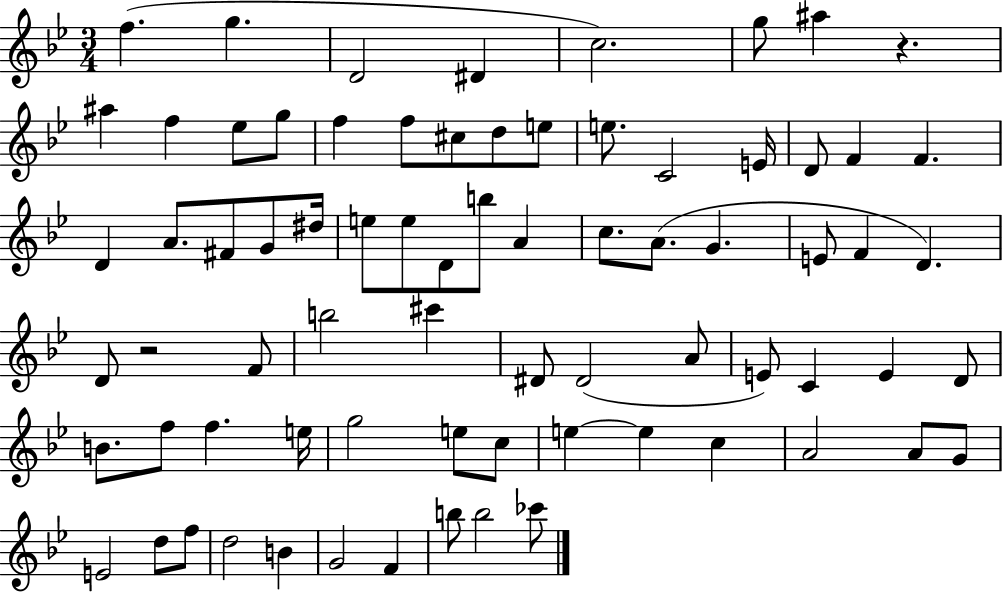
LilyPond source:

{
  \clef treble
  \numericTimeSignature
  \time 3/4
  \key bes \major
  f''4.( g''4. | d'2 dis'4 | c''2.) | g''8 ais''4 r4. | \break ais''4 f''4 ees''8 g''8 | f''4 f''8 cis''8 d''8 e''8 | e''8. c'2 e'16 | d'8 f'4 f'4. | \break d'4 a'8. fis'8 g'8 dis''16 | e''8 e''8 d'8 b''8 a'4 | c''8. a'8.( g'4. | e'8 f'4 d'4.) | \break d'8 r2 f'8 | b''2 cis'''4 | dis'8 dis'2( a'8 | e'8) c'4 e'4 d'8 | \break b'8. f''8 f''4. e''16 | g''2 e''8 c''8 | e''4~ e''4 c''4 | a'2 a'8 g'8 | \break e'2 d''8 f''8 | d''2 b'4 | g'2 f'4 | b''8 b''2 ces'''8 | \break \bar "|."
}